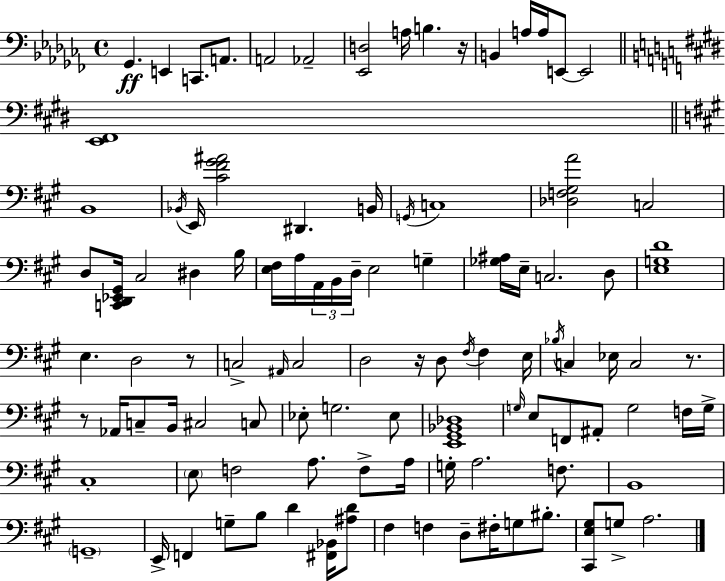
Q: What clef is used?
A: bass